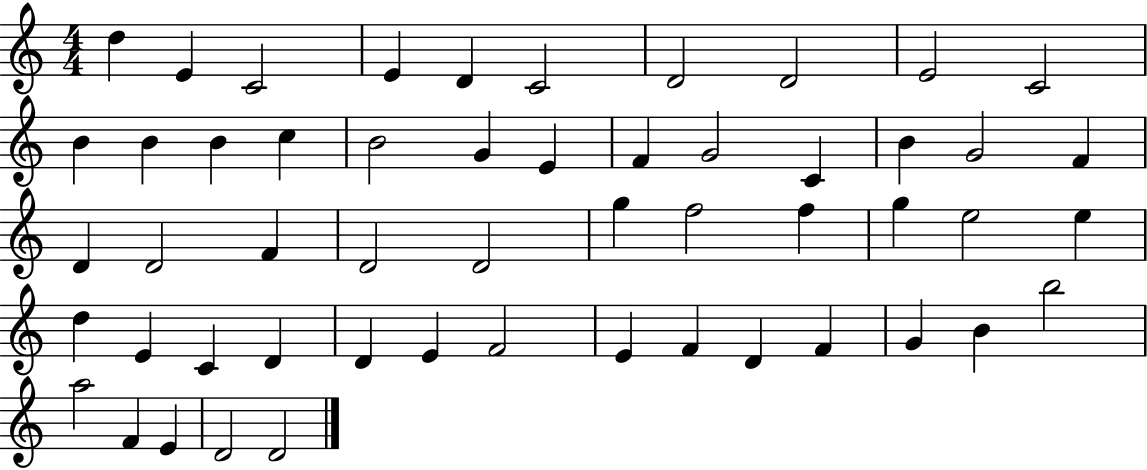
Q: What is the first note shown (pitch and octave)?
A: D5